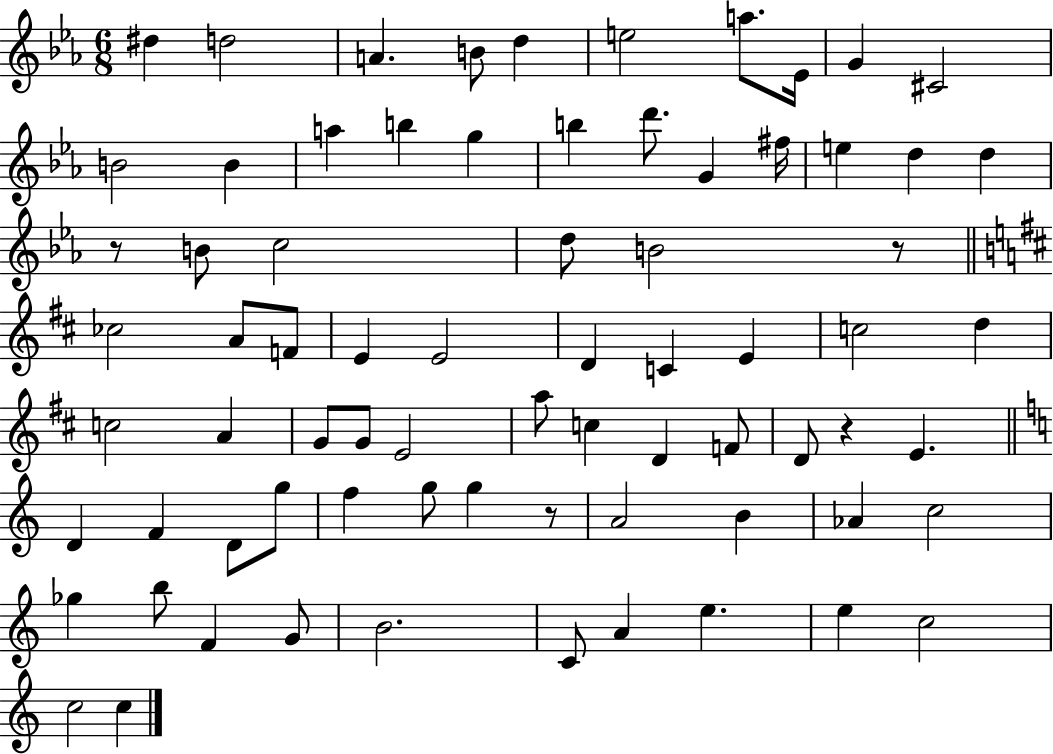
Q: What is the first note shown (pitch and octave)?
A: D#5